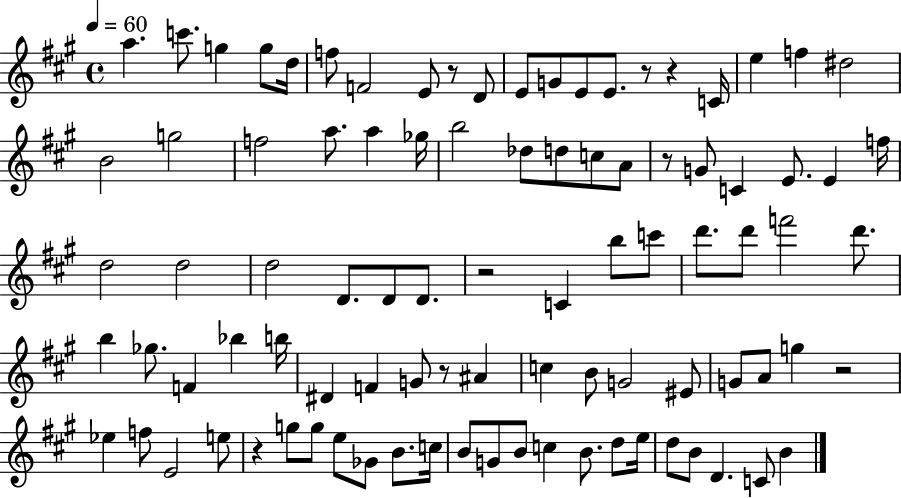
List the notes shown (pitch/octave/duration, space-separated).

A5/q. C6/e. G5/q G5/e D5/s F5/e F4/h E4/e R/e D4/e E4/e G4/e E4/e E4/e. R/e R/q C4/s E5/q F5/q D#5/h B4/h G5/h F5/h A5/e. A5/q Gb5/s B5/h Db5/e D5/e C5/e A4/e R/e G4/e C4/q E4/e. E4/q F5/s D5/h D5/h D5/h D4/e. D4/e D4/e. R/h C4/q B5/e C6/e D6/e. D6/e F6/h D6/e. B5/q Gb5/e. F4/q Bb5/q B5/s D#4/q F4/q G4/e R/e A#4/q C5/q B4/e G4/h E#4/e G4/e A4/e G5/q R/h Eb5/q F5/e E4/h E5/e R/q G5/e G5/e E5/e Gb4/e B4/e. C5/s B4/e G4/e B4/e C5/q B4/e. D5/e E5/s D5/e B4/e D4/q. C4/e B4/q